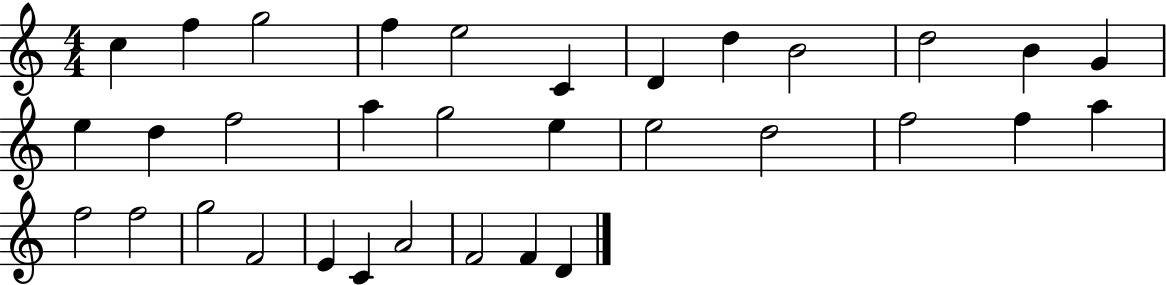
{
  \clef treble
  \numericTimeSignature
  \time 4/4
  \key c \major
  c''4 f''4 g''2 | f''4 e''2 c'4 | d'4 d''4 b'2 | d''2 b'4 g'4 | \break e''4 d''4 f''2 | a''4 g''2 e''4 | e''2 d''2 | f''2 f''4 a''4 | \break f''2 f''2 | g''2 f'2 | e'4 c'4 a'2 | f'2 f'4 d'4 | \break \bar "|."
}